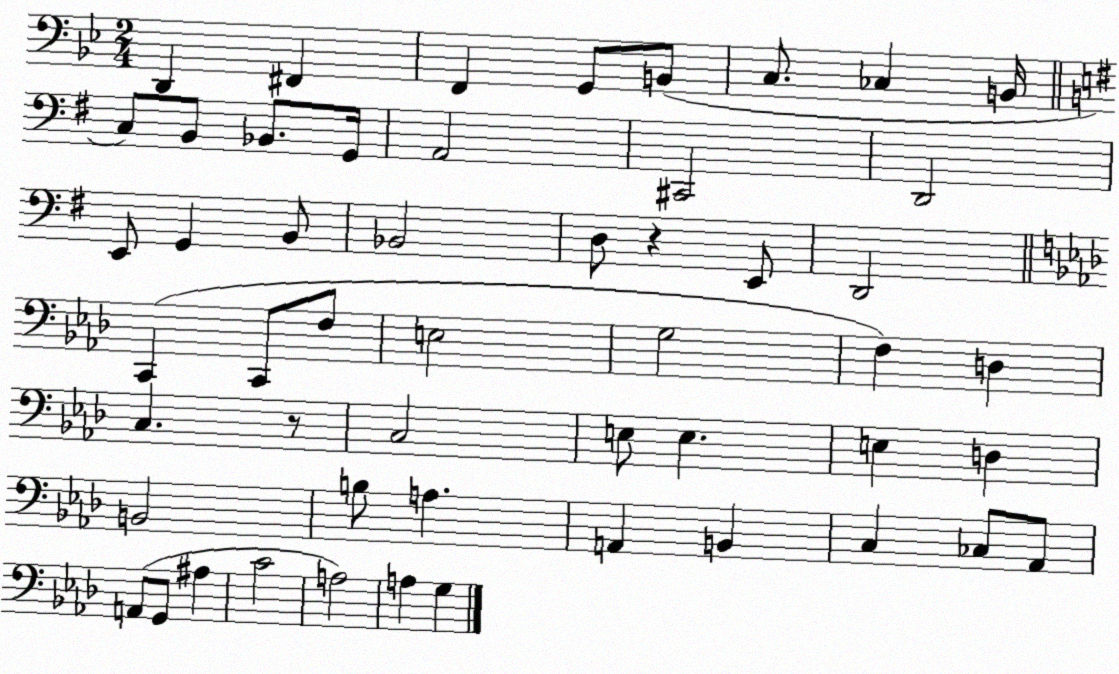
X:1
T:
M:2/4
L:1/8
K:Bb clef=bass
D,,2 ^F,,2 | F,,2 G,, (=B,, | C,3/2 _C,2 =B,,/2 ||
K:Em clef=bass
C,) B,, _B,,3/2 G,,/2 | A,,4 | ^C,,4 | D,,4 |
E,, G,,2 B,, | _B,,4 | D, z2 E,, | D,,4 ||
K:Ab clef=bass
(C,,2 C,, F, | =E,4 | G,4 | F,2) =D,2 |
C,3 z | C,4 | =E, =E,3 | =E,2 =D,2 |
=B,,4 | =B, =A,3 | =A,,2 =B,,2 | C,2 _C, A,, |
(=A,, G,, ^A,2 | C4 | =A,4) | =A,2 G,2 |]